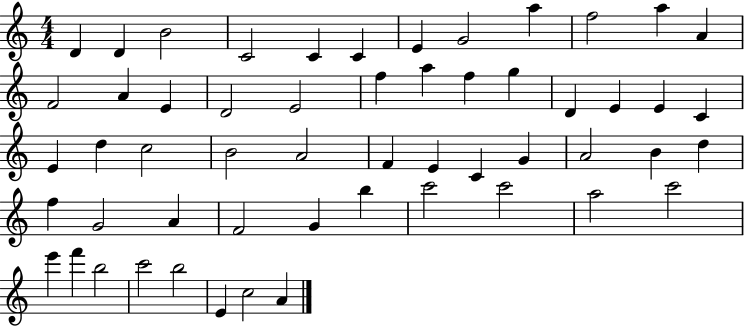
{
  \clef treble
  \numericTimeSignature
  \time 4/4
  \key c \major
  d'4 d'4 b'2 | c'2 c'4 c'4 | e'4 g'2 a''4 | f''2 a''4 a'4 | \break f'2 a'4 e'4 | d'2 e'2 | f''4 a''4 f''4 g''4 | d'4 e'4 e'4 c'4 | \break e'4 d''4 c''2 | b'2 a'2 | f'4 e'4 c'4 g'4 | a'2 b'4 d''4 | \break f''4 g'2 a'4 | f'2 g'4 b''4 | c'''2 c'''2 | a''2 c'''2 | \break e'''4 f'''4 b''2 | c'''2 b''2 | e'4 c''2 a'4 | \bar "|."
}